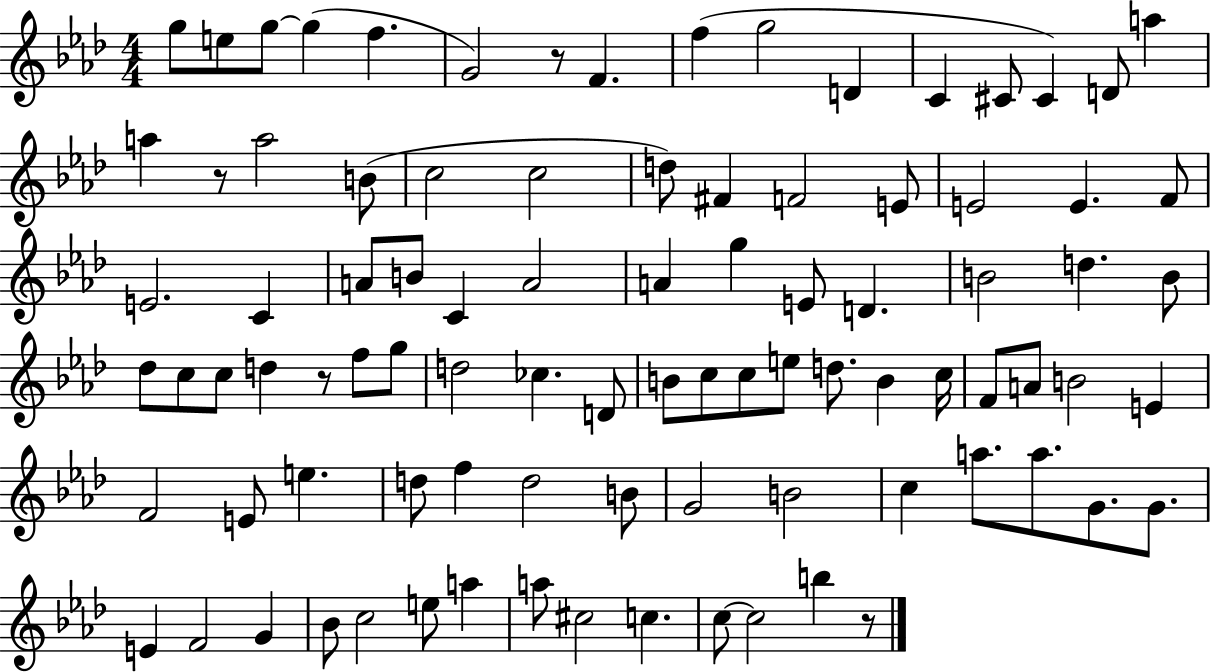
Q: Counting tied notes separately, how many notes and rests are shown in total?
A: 91